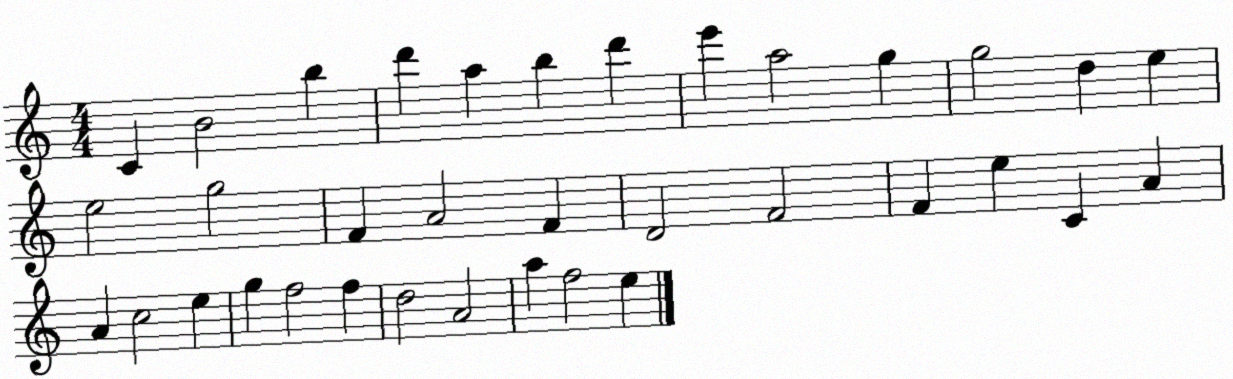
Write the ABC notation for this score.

X:1
T:
M:4/4
L:1/8
K:C
C2 B4 b2 | d'2 a2 b2 d'2 | e'2 a4 g2 | g4 d2 e2 |
e4 g4 | F2 A4 F2 | D4 F4 | F2 e2 C2 A2 |
A2 c4 e2 | g2 f4 f2 | d4 A4 | a2 f4 e2 |]